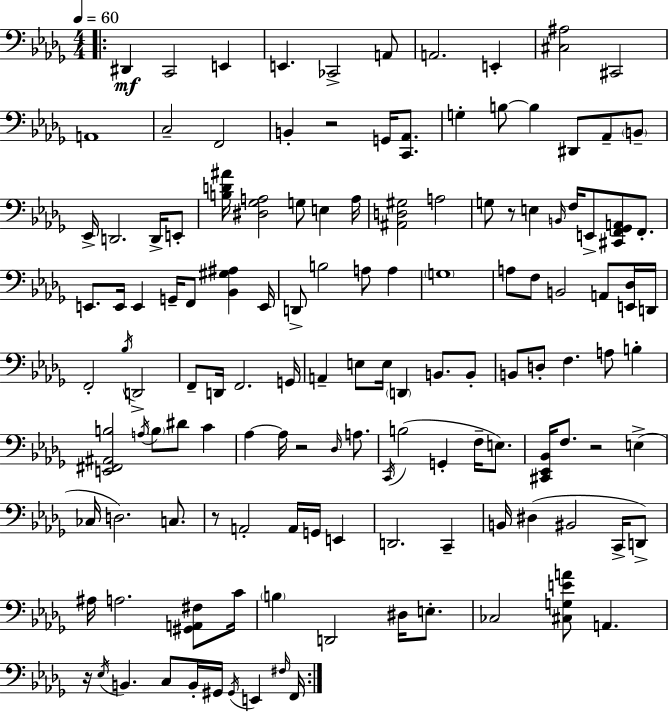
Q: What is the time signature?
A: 4/4